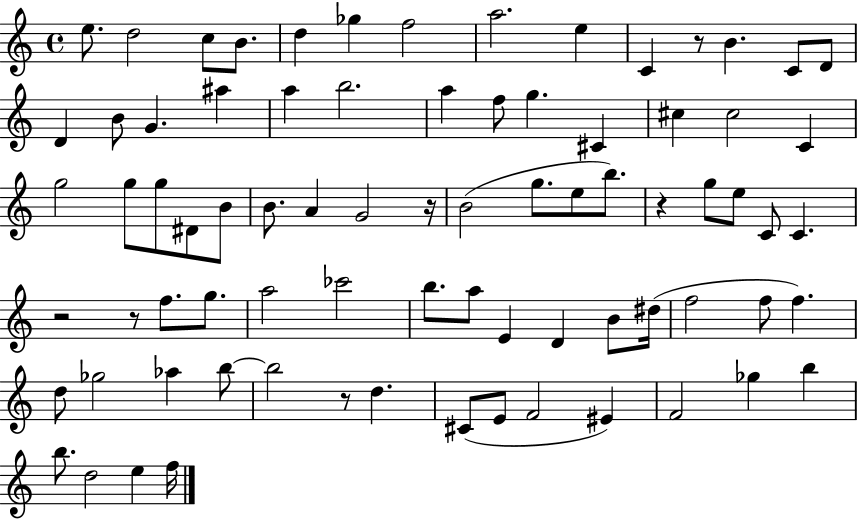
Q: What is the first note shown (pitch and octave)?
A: E5